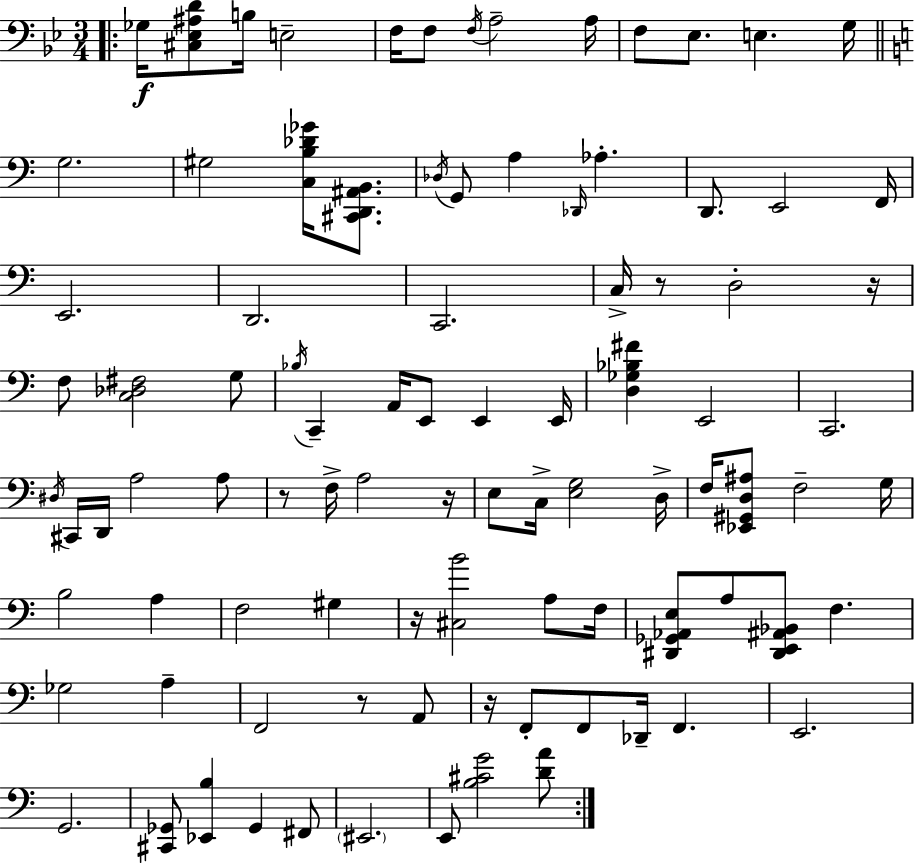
X:1
T:
M:3/4
L:1/8
K:Gm clef=bass
|: !f!_G,/2 [^C,E,^A,D] =B,/2 !tenuto!=E,4 | F,/2 F, {/F,/2} !tenuto!A,4 A,/2 | F, E,3/2 =E,3 G,/2 ||
K:C clef=bass
G,6 | ^G,4 [C,B,_D_G]/2 [^C,,=D,,^A,,B,,]3/2 | {/_D,/2} G,, A,2 {_D,,/2} ._A,3 | D,,3/2 E,,4 F,,/2 |
E,,6 | D,,6 | C,,6 | !accent!C,/2 z .D,4 z/2 |
F, [C,_D,^F,]4 G, | {/_B,/2} !tenuto!C,,2 A,,/2 E,, E,,2 E,,/2 | [D,_G,_B,^F]2 E,,4 | C,,6 |
{/^D,/2} ^C,,/2 =D,,/2 A,4 A, | z !accent!F,/2 A,4 z/2 | E, !accent!C,/2 [E,G,]4 !accent!D,/2 | F,/2 [_E,,^G,,D,^A,] !tenuto!F,4 =G,/2 |
B,4 A,2 | F,4 ^G,2 | z/2 [^C,B]4 A, F,/2 | [^D,,_G,,_A,,E,] =A, [^D,,E,,^A,,_B,,] F,3 |
_G,4 !tenuto!A,2 | F,,4 z A,, | z/2 .F,, F,, !tenuto!_D,,/2 F,,3 | E,,6 |
G,,6 | [^C,,_G,,] [_E,,B,]2 _G,,2 ^F,, | ^E,,6 | E,, [B,^CG]4 [DA] :|